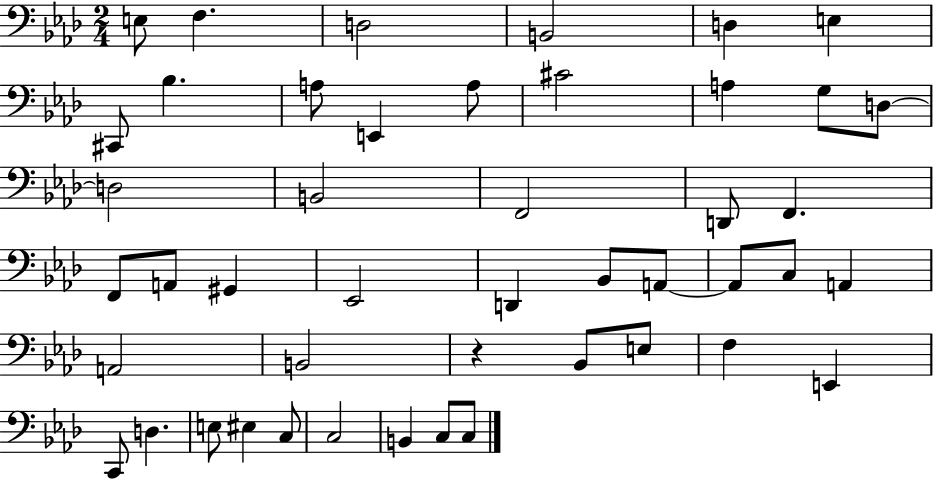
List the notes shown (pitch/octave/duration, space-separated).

E3/e F3/q. D3/h B2/h D3/q E3/q C#2/e Bb3/q. A3/e E2/q A3/e C#4/h A3/q G3/e D3/e D3/h B2/h F2/h D2/e F2/q. F2/e A2/e G#2/q Eb2/h D2/q Bb2/e A2/e A2/e C3/e A2/q A2/h B2/h R/q Bb2/e E3/e F3/q E2/q C2/e D3/q. E3/e E#3/q C3/e C3/h B2/q C3/e C3/e